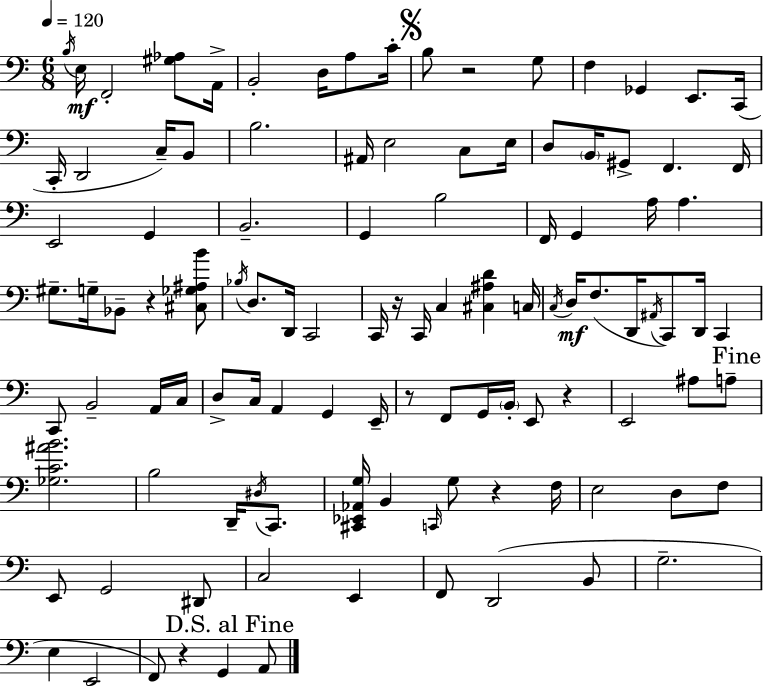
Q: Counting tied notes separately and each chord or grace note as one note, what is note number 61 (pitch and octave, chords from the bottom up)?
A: B2